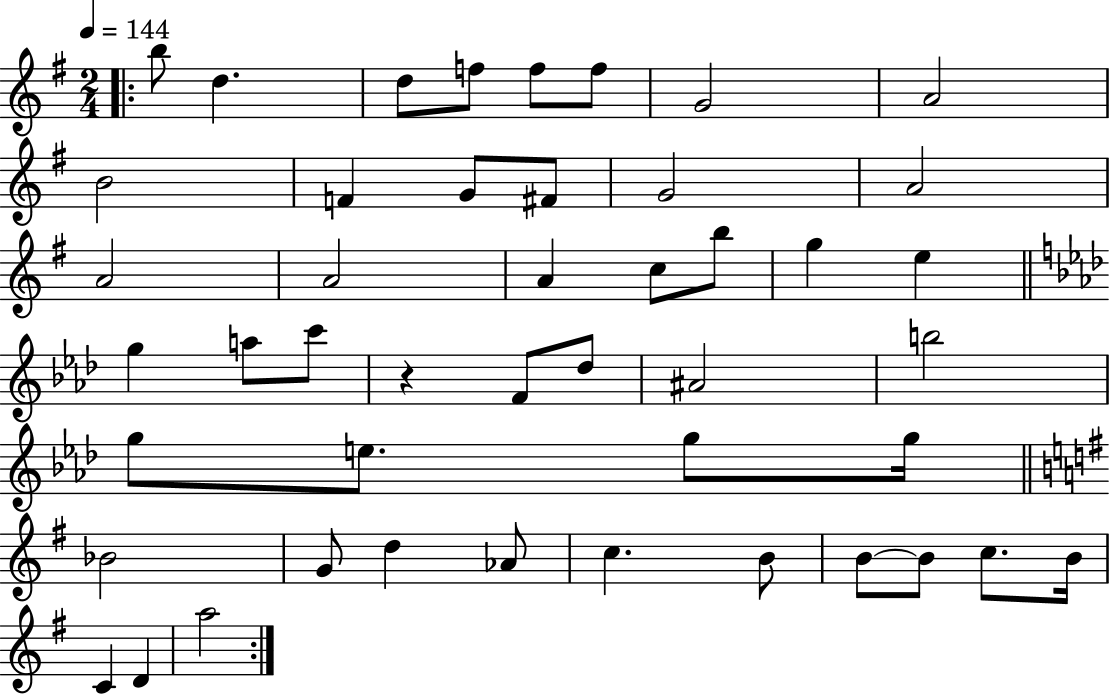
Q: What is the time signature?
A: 2/4